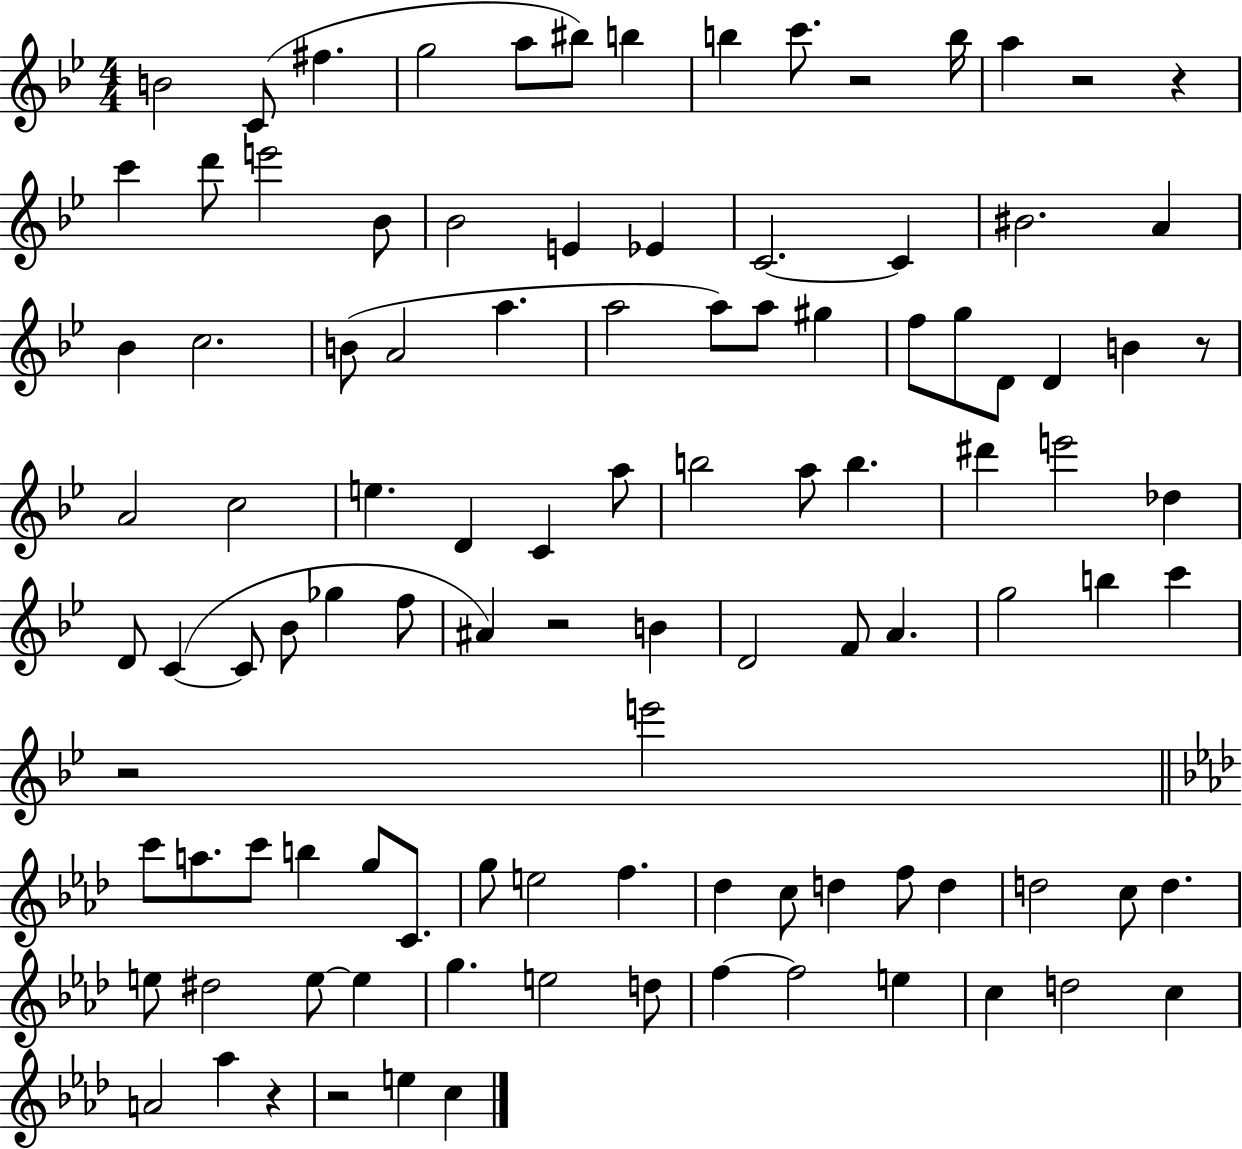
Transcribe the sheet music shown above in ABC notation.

X:1
T:
M:4/4
L:1/8
K:Bb
=B4 (C ^f3 | g4 a ^b) =b2 | =b2 c'3/2 z4 =b/2 | a2 z4 z2 |
c'2 d' =e'4 B | B4 =E2 _E2 | C6- C2 | ^B6 A2 |
B2 c6 | (=B A4 a3 | a4 a) a ^g2 | f g D D2 =B2 z |
A4 c4 | =e3 D2 C2 a | =b4 a =b3 | ^d'2 =e'4 _d2 |
D (C2- C B _g2 f | ^A2) z4 =B2 | D4 F A3 | g4 =b2 c'2 |
z4 =e'4 ||
K:Ab
c' =a3/2 c' =b2 g C3/2 | g =e4 f3 | d2 c =d2 f =d2 | =d4 c =d3 |
=e ^d4 =e- =e2 | g3 =e4 =d | f2- f4 =e2 | c2 =d4 c2 |
=A4 _a2 z2 | z4 =e2 c2 |]